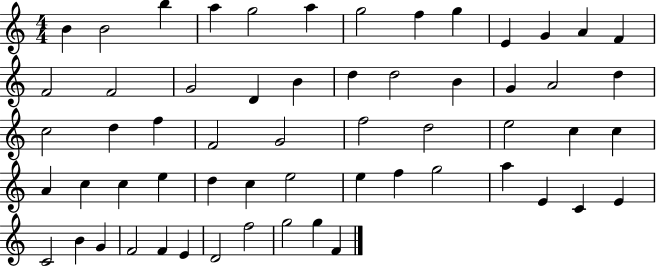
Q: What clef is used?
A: treble